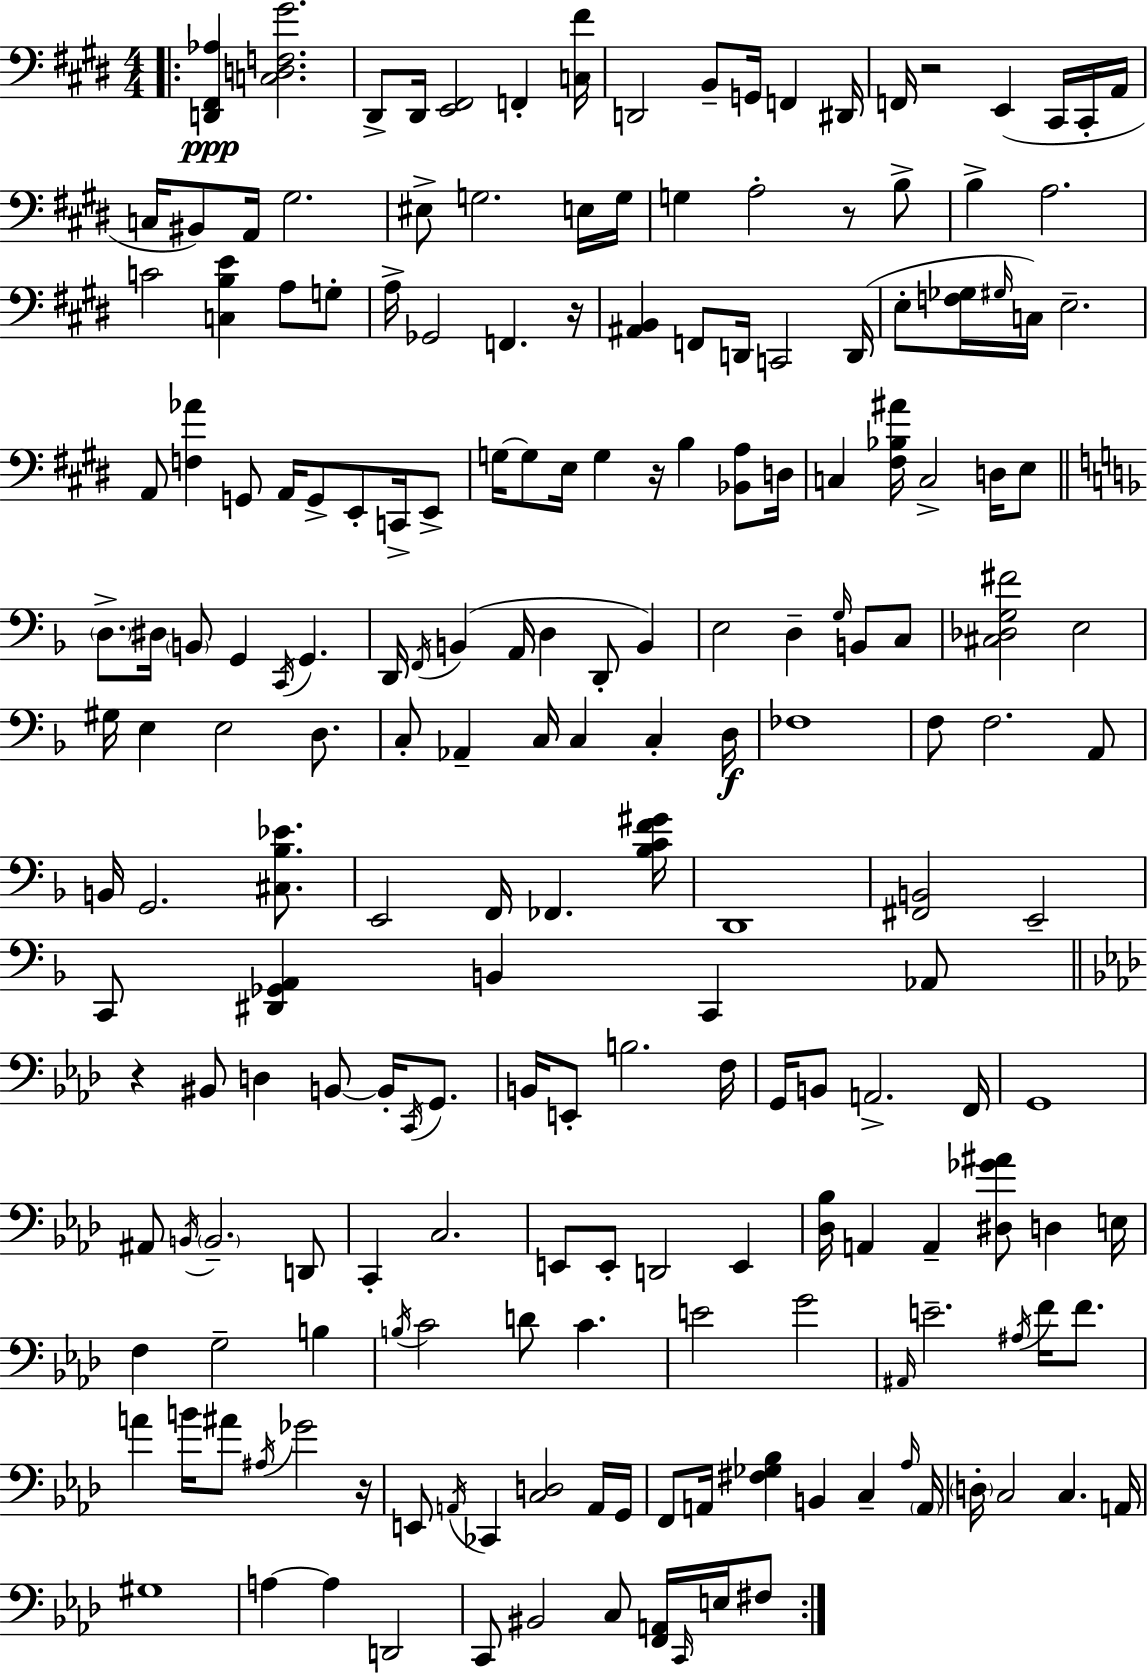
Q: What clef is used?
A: bass